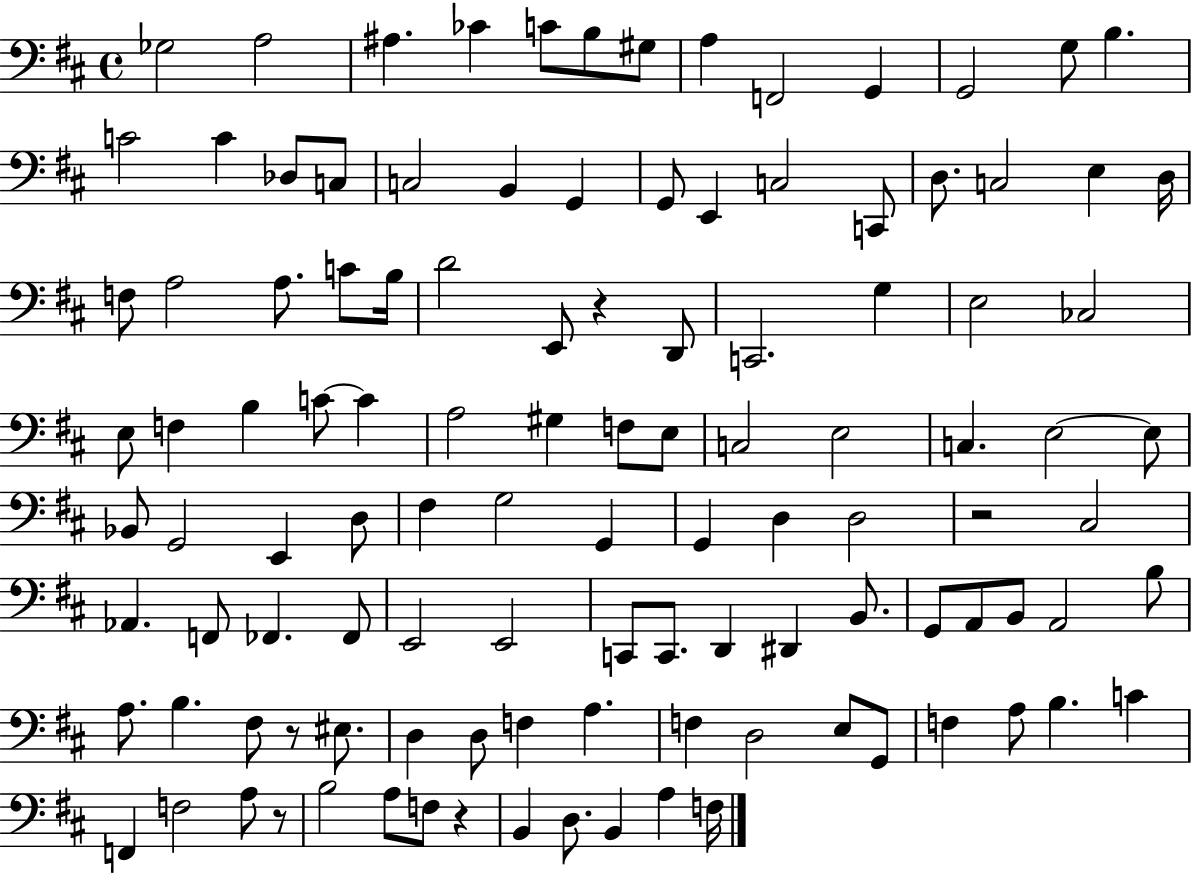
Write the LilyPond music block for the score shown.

{
  \clef bass
  \time 4/4
  \defaultTimeSignature
  \key d \major
  ges2 a2 | ais4. ces'4 c'8 b8 gis8 | a4 f,2 g,4 | g,2 g8 b4. | \break c'2 c'4 des8 c8 | c2 b,4 g,4 | g,8 e,4 c2 c,8 | d8. c2 e4 d16 | \break f8 a2 a8. c'8 b16 | d'2 e,8 r4 d,8 | c,2. g4 | e2 ces2 | \break e8 f4 b4 c'8~ c'4 | a2 gis4 f8 e8 | c2 e2 | c4. e2~ e8 | \break bes,8 g,2 e,4 d8 | fis4 g2 g,4 | g,4 d4 d2 | r2 cis2 | \break aes,4. f,8 fes,4. fes,8 | e,2 e,2 | c,8 c,8. d,4 dis,4 b,8. | g,8 a,8 b,8 a,2 b8 | \break a8. b4. fis8 r8 eis8. | d4 d8 f4 a4. | f4 d2 e8 g,8 | f4 a8 b4. c'4 | \break f,4 f2 a8 r8 | b2 a8 f8 r4 | b,4 d8. b,4 a4 f16 | \bar "|."
}